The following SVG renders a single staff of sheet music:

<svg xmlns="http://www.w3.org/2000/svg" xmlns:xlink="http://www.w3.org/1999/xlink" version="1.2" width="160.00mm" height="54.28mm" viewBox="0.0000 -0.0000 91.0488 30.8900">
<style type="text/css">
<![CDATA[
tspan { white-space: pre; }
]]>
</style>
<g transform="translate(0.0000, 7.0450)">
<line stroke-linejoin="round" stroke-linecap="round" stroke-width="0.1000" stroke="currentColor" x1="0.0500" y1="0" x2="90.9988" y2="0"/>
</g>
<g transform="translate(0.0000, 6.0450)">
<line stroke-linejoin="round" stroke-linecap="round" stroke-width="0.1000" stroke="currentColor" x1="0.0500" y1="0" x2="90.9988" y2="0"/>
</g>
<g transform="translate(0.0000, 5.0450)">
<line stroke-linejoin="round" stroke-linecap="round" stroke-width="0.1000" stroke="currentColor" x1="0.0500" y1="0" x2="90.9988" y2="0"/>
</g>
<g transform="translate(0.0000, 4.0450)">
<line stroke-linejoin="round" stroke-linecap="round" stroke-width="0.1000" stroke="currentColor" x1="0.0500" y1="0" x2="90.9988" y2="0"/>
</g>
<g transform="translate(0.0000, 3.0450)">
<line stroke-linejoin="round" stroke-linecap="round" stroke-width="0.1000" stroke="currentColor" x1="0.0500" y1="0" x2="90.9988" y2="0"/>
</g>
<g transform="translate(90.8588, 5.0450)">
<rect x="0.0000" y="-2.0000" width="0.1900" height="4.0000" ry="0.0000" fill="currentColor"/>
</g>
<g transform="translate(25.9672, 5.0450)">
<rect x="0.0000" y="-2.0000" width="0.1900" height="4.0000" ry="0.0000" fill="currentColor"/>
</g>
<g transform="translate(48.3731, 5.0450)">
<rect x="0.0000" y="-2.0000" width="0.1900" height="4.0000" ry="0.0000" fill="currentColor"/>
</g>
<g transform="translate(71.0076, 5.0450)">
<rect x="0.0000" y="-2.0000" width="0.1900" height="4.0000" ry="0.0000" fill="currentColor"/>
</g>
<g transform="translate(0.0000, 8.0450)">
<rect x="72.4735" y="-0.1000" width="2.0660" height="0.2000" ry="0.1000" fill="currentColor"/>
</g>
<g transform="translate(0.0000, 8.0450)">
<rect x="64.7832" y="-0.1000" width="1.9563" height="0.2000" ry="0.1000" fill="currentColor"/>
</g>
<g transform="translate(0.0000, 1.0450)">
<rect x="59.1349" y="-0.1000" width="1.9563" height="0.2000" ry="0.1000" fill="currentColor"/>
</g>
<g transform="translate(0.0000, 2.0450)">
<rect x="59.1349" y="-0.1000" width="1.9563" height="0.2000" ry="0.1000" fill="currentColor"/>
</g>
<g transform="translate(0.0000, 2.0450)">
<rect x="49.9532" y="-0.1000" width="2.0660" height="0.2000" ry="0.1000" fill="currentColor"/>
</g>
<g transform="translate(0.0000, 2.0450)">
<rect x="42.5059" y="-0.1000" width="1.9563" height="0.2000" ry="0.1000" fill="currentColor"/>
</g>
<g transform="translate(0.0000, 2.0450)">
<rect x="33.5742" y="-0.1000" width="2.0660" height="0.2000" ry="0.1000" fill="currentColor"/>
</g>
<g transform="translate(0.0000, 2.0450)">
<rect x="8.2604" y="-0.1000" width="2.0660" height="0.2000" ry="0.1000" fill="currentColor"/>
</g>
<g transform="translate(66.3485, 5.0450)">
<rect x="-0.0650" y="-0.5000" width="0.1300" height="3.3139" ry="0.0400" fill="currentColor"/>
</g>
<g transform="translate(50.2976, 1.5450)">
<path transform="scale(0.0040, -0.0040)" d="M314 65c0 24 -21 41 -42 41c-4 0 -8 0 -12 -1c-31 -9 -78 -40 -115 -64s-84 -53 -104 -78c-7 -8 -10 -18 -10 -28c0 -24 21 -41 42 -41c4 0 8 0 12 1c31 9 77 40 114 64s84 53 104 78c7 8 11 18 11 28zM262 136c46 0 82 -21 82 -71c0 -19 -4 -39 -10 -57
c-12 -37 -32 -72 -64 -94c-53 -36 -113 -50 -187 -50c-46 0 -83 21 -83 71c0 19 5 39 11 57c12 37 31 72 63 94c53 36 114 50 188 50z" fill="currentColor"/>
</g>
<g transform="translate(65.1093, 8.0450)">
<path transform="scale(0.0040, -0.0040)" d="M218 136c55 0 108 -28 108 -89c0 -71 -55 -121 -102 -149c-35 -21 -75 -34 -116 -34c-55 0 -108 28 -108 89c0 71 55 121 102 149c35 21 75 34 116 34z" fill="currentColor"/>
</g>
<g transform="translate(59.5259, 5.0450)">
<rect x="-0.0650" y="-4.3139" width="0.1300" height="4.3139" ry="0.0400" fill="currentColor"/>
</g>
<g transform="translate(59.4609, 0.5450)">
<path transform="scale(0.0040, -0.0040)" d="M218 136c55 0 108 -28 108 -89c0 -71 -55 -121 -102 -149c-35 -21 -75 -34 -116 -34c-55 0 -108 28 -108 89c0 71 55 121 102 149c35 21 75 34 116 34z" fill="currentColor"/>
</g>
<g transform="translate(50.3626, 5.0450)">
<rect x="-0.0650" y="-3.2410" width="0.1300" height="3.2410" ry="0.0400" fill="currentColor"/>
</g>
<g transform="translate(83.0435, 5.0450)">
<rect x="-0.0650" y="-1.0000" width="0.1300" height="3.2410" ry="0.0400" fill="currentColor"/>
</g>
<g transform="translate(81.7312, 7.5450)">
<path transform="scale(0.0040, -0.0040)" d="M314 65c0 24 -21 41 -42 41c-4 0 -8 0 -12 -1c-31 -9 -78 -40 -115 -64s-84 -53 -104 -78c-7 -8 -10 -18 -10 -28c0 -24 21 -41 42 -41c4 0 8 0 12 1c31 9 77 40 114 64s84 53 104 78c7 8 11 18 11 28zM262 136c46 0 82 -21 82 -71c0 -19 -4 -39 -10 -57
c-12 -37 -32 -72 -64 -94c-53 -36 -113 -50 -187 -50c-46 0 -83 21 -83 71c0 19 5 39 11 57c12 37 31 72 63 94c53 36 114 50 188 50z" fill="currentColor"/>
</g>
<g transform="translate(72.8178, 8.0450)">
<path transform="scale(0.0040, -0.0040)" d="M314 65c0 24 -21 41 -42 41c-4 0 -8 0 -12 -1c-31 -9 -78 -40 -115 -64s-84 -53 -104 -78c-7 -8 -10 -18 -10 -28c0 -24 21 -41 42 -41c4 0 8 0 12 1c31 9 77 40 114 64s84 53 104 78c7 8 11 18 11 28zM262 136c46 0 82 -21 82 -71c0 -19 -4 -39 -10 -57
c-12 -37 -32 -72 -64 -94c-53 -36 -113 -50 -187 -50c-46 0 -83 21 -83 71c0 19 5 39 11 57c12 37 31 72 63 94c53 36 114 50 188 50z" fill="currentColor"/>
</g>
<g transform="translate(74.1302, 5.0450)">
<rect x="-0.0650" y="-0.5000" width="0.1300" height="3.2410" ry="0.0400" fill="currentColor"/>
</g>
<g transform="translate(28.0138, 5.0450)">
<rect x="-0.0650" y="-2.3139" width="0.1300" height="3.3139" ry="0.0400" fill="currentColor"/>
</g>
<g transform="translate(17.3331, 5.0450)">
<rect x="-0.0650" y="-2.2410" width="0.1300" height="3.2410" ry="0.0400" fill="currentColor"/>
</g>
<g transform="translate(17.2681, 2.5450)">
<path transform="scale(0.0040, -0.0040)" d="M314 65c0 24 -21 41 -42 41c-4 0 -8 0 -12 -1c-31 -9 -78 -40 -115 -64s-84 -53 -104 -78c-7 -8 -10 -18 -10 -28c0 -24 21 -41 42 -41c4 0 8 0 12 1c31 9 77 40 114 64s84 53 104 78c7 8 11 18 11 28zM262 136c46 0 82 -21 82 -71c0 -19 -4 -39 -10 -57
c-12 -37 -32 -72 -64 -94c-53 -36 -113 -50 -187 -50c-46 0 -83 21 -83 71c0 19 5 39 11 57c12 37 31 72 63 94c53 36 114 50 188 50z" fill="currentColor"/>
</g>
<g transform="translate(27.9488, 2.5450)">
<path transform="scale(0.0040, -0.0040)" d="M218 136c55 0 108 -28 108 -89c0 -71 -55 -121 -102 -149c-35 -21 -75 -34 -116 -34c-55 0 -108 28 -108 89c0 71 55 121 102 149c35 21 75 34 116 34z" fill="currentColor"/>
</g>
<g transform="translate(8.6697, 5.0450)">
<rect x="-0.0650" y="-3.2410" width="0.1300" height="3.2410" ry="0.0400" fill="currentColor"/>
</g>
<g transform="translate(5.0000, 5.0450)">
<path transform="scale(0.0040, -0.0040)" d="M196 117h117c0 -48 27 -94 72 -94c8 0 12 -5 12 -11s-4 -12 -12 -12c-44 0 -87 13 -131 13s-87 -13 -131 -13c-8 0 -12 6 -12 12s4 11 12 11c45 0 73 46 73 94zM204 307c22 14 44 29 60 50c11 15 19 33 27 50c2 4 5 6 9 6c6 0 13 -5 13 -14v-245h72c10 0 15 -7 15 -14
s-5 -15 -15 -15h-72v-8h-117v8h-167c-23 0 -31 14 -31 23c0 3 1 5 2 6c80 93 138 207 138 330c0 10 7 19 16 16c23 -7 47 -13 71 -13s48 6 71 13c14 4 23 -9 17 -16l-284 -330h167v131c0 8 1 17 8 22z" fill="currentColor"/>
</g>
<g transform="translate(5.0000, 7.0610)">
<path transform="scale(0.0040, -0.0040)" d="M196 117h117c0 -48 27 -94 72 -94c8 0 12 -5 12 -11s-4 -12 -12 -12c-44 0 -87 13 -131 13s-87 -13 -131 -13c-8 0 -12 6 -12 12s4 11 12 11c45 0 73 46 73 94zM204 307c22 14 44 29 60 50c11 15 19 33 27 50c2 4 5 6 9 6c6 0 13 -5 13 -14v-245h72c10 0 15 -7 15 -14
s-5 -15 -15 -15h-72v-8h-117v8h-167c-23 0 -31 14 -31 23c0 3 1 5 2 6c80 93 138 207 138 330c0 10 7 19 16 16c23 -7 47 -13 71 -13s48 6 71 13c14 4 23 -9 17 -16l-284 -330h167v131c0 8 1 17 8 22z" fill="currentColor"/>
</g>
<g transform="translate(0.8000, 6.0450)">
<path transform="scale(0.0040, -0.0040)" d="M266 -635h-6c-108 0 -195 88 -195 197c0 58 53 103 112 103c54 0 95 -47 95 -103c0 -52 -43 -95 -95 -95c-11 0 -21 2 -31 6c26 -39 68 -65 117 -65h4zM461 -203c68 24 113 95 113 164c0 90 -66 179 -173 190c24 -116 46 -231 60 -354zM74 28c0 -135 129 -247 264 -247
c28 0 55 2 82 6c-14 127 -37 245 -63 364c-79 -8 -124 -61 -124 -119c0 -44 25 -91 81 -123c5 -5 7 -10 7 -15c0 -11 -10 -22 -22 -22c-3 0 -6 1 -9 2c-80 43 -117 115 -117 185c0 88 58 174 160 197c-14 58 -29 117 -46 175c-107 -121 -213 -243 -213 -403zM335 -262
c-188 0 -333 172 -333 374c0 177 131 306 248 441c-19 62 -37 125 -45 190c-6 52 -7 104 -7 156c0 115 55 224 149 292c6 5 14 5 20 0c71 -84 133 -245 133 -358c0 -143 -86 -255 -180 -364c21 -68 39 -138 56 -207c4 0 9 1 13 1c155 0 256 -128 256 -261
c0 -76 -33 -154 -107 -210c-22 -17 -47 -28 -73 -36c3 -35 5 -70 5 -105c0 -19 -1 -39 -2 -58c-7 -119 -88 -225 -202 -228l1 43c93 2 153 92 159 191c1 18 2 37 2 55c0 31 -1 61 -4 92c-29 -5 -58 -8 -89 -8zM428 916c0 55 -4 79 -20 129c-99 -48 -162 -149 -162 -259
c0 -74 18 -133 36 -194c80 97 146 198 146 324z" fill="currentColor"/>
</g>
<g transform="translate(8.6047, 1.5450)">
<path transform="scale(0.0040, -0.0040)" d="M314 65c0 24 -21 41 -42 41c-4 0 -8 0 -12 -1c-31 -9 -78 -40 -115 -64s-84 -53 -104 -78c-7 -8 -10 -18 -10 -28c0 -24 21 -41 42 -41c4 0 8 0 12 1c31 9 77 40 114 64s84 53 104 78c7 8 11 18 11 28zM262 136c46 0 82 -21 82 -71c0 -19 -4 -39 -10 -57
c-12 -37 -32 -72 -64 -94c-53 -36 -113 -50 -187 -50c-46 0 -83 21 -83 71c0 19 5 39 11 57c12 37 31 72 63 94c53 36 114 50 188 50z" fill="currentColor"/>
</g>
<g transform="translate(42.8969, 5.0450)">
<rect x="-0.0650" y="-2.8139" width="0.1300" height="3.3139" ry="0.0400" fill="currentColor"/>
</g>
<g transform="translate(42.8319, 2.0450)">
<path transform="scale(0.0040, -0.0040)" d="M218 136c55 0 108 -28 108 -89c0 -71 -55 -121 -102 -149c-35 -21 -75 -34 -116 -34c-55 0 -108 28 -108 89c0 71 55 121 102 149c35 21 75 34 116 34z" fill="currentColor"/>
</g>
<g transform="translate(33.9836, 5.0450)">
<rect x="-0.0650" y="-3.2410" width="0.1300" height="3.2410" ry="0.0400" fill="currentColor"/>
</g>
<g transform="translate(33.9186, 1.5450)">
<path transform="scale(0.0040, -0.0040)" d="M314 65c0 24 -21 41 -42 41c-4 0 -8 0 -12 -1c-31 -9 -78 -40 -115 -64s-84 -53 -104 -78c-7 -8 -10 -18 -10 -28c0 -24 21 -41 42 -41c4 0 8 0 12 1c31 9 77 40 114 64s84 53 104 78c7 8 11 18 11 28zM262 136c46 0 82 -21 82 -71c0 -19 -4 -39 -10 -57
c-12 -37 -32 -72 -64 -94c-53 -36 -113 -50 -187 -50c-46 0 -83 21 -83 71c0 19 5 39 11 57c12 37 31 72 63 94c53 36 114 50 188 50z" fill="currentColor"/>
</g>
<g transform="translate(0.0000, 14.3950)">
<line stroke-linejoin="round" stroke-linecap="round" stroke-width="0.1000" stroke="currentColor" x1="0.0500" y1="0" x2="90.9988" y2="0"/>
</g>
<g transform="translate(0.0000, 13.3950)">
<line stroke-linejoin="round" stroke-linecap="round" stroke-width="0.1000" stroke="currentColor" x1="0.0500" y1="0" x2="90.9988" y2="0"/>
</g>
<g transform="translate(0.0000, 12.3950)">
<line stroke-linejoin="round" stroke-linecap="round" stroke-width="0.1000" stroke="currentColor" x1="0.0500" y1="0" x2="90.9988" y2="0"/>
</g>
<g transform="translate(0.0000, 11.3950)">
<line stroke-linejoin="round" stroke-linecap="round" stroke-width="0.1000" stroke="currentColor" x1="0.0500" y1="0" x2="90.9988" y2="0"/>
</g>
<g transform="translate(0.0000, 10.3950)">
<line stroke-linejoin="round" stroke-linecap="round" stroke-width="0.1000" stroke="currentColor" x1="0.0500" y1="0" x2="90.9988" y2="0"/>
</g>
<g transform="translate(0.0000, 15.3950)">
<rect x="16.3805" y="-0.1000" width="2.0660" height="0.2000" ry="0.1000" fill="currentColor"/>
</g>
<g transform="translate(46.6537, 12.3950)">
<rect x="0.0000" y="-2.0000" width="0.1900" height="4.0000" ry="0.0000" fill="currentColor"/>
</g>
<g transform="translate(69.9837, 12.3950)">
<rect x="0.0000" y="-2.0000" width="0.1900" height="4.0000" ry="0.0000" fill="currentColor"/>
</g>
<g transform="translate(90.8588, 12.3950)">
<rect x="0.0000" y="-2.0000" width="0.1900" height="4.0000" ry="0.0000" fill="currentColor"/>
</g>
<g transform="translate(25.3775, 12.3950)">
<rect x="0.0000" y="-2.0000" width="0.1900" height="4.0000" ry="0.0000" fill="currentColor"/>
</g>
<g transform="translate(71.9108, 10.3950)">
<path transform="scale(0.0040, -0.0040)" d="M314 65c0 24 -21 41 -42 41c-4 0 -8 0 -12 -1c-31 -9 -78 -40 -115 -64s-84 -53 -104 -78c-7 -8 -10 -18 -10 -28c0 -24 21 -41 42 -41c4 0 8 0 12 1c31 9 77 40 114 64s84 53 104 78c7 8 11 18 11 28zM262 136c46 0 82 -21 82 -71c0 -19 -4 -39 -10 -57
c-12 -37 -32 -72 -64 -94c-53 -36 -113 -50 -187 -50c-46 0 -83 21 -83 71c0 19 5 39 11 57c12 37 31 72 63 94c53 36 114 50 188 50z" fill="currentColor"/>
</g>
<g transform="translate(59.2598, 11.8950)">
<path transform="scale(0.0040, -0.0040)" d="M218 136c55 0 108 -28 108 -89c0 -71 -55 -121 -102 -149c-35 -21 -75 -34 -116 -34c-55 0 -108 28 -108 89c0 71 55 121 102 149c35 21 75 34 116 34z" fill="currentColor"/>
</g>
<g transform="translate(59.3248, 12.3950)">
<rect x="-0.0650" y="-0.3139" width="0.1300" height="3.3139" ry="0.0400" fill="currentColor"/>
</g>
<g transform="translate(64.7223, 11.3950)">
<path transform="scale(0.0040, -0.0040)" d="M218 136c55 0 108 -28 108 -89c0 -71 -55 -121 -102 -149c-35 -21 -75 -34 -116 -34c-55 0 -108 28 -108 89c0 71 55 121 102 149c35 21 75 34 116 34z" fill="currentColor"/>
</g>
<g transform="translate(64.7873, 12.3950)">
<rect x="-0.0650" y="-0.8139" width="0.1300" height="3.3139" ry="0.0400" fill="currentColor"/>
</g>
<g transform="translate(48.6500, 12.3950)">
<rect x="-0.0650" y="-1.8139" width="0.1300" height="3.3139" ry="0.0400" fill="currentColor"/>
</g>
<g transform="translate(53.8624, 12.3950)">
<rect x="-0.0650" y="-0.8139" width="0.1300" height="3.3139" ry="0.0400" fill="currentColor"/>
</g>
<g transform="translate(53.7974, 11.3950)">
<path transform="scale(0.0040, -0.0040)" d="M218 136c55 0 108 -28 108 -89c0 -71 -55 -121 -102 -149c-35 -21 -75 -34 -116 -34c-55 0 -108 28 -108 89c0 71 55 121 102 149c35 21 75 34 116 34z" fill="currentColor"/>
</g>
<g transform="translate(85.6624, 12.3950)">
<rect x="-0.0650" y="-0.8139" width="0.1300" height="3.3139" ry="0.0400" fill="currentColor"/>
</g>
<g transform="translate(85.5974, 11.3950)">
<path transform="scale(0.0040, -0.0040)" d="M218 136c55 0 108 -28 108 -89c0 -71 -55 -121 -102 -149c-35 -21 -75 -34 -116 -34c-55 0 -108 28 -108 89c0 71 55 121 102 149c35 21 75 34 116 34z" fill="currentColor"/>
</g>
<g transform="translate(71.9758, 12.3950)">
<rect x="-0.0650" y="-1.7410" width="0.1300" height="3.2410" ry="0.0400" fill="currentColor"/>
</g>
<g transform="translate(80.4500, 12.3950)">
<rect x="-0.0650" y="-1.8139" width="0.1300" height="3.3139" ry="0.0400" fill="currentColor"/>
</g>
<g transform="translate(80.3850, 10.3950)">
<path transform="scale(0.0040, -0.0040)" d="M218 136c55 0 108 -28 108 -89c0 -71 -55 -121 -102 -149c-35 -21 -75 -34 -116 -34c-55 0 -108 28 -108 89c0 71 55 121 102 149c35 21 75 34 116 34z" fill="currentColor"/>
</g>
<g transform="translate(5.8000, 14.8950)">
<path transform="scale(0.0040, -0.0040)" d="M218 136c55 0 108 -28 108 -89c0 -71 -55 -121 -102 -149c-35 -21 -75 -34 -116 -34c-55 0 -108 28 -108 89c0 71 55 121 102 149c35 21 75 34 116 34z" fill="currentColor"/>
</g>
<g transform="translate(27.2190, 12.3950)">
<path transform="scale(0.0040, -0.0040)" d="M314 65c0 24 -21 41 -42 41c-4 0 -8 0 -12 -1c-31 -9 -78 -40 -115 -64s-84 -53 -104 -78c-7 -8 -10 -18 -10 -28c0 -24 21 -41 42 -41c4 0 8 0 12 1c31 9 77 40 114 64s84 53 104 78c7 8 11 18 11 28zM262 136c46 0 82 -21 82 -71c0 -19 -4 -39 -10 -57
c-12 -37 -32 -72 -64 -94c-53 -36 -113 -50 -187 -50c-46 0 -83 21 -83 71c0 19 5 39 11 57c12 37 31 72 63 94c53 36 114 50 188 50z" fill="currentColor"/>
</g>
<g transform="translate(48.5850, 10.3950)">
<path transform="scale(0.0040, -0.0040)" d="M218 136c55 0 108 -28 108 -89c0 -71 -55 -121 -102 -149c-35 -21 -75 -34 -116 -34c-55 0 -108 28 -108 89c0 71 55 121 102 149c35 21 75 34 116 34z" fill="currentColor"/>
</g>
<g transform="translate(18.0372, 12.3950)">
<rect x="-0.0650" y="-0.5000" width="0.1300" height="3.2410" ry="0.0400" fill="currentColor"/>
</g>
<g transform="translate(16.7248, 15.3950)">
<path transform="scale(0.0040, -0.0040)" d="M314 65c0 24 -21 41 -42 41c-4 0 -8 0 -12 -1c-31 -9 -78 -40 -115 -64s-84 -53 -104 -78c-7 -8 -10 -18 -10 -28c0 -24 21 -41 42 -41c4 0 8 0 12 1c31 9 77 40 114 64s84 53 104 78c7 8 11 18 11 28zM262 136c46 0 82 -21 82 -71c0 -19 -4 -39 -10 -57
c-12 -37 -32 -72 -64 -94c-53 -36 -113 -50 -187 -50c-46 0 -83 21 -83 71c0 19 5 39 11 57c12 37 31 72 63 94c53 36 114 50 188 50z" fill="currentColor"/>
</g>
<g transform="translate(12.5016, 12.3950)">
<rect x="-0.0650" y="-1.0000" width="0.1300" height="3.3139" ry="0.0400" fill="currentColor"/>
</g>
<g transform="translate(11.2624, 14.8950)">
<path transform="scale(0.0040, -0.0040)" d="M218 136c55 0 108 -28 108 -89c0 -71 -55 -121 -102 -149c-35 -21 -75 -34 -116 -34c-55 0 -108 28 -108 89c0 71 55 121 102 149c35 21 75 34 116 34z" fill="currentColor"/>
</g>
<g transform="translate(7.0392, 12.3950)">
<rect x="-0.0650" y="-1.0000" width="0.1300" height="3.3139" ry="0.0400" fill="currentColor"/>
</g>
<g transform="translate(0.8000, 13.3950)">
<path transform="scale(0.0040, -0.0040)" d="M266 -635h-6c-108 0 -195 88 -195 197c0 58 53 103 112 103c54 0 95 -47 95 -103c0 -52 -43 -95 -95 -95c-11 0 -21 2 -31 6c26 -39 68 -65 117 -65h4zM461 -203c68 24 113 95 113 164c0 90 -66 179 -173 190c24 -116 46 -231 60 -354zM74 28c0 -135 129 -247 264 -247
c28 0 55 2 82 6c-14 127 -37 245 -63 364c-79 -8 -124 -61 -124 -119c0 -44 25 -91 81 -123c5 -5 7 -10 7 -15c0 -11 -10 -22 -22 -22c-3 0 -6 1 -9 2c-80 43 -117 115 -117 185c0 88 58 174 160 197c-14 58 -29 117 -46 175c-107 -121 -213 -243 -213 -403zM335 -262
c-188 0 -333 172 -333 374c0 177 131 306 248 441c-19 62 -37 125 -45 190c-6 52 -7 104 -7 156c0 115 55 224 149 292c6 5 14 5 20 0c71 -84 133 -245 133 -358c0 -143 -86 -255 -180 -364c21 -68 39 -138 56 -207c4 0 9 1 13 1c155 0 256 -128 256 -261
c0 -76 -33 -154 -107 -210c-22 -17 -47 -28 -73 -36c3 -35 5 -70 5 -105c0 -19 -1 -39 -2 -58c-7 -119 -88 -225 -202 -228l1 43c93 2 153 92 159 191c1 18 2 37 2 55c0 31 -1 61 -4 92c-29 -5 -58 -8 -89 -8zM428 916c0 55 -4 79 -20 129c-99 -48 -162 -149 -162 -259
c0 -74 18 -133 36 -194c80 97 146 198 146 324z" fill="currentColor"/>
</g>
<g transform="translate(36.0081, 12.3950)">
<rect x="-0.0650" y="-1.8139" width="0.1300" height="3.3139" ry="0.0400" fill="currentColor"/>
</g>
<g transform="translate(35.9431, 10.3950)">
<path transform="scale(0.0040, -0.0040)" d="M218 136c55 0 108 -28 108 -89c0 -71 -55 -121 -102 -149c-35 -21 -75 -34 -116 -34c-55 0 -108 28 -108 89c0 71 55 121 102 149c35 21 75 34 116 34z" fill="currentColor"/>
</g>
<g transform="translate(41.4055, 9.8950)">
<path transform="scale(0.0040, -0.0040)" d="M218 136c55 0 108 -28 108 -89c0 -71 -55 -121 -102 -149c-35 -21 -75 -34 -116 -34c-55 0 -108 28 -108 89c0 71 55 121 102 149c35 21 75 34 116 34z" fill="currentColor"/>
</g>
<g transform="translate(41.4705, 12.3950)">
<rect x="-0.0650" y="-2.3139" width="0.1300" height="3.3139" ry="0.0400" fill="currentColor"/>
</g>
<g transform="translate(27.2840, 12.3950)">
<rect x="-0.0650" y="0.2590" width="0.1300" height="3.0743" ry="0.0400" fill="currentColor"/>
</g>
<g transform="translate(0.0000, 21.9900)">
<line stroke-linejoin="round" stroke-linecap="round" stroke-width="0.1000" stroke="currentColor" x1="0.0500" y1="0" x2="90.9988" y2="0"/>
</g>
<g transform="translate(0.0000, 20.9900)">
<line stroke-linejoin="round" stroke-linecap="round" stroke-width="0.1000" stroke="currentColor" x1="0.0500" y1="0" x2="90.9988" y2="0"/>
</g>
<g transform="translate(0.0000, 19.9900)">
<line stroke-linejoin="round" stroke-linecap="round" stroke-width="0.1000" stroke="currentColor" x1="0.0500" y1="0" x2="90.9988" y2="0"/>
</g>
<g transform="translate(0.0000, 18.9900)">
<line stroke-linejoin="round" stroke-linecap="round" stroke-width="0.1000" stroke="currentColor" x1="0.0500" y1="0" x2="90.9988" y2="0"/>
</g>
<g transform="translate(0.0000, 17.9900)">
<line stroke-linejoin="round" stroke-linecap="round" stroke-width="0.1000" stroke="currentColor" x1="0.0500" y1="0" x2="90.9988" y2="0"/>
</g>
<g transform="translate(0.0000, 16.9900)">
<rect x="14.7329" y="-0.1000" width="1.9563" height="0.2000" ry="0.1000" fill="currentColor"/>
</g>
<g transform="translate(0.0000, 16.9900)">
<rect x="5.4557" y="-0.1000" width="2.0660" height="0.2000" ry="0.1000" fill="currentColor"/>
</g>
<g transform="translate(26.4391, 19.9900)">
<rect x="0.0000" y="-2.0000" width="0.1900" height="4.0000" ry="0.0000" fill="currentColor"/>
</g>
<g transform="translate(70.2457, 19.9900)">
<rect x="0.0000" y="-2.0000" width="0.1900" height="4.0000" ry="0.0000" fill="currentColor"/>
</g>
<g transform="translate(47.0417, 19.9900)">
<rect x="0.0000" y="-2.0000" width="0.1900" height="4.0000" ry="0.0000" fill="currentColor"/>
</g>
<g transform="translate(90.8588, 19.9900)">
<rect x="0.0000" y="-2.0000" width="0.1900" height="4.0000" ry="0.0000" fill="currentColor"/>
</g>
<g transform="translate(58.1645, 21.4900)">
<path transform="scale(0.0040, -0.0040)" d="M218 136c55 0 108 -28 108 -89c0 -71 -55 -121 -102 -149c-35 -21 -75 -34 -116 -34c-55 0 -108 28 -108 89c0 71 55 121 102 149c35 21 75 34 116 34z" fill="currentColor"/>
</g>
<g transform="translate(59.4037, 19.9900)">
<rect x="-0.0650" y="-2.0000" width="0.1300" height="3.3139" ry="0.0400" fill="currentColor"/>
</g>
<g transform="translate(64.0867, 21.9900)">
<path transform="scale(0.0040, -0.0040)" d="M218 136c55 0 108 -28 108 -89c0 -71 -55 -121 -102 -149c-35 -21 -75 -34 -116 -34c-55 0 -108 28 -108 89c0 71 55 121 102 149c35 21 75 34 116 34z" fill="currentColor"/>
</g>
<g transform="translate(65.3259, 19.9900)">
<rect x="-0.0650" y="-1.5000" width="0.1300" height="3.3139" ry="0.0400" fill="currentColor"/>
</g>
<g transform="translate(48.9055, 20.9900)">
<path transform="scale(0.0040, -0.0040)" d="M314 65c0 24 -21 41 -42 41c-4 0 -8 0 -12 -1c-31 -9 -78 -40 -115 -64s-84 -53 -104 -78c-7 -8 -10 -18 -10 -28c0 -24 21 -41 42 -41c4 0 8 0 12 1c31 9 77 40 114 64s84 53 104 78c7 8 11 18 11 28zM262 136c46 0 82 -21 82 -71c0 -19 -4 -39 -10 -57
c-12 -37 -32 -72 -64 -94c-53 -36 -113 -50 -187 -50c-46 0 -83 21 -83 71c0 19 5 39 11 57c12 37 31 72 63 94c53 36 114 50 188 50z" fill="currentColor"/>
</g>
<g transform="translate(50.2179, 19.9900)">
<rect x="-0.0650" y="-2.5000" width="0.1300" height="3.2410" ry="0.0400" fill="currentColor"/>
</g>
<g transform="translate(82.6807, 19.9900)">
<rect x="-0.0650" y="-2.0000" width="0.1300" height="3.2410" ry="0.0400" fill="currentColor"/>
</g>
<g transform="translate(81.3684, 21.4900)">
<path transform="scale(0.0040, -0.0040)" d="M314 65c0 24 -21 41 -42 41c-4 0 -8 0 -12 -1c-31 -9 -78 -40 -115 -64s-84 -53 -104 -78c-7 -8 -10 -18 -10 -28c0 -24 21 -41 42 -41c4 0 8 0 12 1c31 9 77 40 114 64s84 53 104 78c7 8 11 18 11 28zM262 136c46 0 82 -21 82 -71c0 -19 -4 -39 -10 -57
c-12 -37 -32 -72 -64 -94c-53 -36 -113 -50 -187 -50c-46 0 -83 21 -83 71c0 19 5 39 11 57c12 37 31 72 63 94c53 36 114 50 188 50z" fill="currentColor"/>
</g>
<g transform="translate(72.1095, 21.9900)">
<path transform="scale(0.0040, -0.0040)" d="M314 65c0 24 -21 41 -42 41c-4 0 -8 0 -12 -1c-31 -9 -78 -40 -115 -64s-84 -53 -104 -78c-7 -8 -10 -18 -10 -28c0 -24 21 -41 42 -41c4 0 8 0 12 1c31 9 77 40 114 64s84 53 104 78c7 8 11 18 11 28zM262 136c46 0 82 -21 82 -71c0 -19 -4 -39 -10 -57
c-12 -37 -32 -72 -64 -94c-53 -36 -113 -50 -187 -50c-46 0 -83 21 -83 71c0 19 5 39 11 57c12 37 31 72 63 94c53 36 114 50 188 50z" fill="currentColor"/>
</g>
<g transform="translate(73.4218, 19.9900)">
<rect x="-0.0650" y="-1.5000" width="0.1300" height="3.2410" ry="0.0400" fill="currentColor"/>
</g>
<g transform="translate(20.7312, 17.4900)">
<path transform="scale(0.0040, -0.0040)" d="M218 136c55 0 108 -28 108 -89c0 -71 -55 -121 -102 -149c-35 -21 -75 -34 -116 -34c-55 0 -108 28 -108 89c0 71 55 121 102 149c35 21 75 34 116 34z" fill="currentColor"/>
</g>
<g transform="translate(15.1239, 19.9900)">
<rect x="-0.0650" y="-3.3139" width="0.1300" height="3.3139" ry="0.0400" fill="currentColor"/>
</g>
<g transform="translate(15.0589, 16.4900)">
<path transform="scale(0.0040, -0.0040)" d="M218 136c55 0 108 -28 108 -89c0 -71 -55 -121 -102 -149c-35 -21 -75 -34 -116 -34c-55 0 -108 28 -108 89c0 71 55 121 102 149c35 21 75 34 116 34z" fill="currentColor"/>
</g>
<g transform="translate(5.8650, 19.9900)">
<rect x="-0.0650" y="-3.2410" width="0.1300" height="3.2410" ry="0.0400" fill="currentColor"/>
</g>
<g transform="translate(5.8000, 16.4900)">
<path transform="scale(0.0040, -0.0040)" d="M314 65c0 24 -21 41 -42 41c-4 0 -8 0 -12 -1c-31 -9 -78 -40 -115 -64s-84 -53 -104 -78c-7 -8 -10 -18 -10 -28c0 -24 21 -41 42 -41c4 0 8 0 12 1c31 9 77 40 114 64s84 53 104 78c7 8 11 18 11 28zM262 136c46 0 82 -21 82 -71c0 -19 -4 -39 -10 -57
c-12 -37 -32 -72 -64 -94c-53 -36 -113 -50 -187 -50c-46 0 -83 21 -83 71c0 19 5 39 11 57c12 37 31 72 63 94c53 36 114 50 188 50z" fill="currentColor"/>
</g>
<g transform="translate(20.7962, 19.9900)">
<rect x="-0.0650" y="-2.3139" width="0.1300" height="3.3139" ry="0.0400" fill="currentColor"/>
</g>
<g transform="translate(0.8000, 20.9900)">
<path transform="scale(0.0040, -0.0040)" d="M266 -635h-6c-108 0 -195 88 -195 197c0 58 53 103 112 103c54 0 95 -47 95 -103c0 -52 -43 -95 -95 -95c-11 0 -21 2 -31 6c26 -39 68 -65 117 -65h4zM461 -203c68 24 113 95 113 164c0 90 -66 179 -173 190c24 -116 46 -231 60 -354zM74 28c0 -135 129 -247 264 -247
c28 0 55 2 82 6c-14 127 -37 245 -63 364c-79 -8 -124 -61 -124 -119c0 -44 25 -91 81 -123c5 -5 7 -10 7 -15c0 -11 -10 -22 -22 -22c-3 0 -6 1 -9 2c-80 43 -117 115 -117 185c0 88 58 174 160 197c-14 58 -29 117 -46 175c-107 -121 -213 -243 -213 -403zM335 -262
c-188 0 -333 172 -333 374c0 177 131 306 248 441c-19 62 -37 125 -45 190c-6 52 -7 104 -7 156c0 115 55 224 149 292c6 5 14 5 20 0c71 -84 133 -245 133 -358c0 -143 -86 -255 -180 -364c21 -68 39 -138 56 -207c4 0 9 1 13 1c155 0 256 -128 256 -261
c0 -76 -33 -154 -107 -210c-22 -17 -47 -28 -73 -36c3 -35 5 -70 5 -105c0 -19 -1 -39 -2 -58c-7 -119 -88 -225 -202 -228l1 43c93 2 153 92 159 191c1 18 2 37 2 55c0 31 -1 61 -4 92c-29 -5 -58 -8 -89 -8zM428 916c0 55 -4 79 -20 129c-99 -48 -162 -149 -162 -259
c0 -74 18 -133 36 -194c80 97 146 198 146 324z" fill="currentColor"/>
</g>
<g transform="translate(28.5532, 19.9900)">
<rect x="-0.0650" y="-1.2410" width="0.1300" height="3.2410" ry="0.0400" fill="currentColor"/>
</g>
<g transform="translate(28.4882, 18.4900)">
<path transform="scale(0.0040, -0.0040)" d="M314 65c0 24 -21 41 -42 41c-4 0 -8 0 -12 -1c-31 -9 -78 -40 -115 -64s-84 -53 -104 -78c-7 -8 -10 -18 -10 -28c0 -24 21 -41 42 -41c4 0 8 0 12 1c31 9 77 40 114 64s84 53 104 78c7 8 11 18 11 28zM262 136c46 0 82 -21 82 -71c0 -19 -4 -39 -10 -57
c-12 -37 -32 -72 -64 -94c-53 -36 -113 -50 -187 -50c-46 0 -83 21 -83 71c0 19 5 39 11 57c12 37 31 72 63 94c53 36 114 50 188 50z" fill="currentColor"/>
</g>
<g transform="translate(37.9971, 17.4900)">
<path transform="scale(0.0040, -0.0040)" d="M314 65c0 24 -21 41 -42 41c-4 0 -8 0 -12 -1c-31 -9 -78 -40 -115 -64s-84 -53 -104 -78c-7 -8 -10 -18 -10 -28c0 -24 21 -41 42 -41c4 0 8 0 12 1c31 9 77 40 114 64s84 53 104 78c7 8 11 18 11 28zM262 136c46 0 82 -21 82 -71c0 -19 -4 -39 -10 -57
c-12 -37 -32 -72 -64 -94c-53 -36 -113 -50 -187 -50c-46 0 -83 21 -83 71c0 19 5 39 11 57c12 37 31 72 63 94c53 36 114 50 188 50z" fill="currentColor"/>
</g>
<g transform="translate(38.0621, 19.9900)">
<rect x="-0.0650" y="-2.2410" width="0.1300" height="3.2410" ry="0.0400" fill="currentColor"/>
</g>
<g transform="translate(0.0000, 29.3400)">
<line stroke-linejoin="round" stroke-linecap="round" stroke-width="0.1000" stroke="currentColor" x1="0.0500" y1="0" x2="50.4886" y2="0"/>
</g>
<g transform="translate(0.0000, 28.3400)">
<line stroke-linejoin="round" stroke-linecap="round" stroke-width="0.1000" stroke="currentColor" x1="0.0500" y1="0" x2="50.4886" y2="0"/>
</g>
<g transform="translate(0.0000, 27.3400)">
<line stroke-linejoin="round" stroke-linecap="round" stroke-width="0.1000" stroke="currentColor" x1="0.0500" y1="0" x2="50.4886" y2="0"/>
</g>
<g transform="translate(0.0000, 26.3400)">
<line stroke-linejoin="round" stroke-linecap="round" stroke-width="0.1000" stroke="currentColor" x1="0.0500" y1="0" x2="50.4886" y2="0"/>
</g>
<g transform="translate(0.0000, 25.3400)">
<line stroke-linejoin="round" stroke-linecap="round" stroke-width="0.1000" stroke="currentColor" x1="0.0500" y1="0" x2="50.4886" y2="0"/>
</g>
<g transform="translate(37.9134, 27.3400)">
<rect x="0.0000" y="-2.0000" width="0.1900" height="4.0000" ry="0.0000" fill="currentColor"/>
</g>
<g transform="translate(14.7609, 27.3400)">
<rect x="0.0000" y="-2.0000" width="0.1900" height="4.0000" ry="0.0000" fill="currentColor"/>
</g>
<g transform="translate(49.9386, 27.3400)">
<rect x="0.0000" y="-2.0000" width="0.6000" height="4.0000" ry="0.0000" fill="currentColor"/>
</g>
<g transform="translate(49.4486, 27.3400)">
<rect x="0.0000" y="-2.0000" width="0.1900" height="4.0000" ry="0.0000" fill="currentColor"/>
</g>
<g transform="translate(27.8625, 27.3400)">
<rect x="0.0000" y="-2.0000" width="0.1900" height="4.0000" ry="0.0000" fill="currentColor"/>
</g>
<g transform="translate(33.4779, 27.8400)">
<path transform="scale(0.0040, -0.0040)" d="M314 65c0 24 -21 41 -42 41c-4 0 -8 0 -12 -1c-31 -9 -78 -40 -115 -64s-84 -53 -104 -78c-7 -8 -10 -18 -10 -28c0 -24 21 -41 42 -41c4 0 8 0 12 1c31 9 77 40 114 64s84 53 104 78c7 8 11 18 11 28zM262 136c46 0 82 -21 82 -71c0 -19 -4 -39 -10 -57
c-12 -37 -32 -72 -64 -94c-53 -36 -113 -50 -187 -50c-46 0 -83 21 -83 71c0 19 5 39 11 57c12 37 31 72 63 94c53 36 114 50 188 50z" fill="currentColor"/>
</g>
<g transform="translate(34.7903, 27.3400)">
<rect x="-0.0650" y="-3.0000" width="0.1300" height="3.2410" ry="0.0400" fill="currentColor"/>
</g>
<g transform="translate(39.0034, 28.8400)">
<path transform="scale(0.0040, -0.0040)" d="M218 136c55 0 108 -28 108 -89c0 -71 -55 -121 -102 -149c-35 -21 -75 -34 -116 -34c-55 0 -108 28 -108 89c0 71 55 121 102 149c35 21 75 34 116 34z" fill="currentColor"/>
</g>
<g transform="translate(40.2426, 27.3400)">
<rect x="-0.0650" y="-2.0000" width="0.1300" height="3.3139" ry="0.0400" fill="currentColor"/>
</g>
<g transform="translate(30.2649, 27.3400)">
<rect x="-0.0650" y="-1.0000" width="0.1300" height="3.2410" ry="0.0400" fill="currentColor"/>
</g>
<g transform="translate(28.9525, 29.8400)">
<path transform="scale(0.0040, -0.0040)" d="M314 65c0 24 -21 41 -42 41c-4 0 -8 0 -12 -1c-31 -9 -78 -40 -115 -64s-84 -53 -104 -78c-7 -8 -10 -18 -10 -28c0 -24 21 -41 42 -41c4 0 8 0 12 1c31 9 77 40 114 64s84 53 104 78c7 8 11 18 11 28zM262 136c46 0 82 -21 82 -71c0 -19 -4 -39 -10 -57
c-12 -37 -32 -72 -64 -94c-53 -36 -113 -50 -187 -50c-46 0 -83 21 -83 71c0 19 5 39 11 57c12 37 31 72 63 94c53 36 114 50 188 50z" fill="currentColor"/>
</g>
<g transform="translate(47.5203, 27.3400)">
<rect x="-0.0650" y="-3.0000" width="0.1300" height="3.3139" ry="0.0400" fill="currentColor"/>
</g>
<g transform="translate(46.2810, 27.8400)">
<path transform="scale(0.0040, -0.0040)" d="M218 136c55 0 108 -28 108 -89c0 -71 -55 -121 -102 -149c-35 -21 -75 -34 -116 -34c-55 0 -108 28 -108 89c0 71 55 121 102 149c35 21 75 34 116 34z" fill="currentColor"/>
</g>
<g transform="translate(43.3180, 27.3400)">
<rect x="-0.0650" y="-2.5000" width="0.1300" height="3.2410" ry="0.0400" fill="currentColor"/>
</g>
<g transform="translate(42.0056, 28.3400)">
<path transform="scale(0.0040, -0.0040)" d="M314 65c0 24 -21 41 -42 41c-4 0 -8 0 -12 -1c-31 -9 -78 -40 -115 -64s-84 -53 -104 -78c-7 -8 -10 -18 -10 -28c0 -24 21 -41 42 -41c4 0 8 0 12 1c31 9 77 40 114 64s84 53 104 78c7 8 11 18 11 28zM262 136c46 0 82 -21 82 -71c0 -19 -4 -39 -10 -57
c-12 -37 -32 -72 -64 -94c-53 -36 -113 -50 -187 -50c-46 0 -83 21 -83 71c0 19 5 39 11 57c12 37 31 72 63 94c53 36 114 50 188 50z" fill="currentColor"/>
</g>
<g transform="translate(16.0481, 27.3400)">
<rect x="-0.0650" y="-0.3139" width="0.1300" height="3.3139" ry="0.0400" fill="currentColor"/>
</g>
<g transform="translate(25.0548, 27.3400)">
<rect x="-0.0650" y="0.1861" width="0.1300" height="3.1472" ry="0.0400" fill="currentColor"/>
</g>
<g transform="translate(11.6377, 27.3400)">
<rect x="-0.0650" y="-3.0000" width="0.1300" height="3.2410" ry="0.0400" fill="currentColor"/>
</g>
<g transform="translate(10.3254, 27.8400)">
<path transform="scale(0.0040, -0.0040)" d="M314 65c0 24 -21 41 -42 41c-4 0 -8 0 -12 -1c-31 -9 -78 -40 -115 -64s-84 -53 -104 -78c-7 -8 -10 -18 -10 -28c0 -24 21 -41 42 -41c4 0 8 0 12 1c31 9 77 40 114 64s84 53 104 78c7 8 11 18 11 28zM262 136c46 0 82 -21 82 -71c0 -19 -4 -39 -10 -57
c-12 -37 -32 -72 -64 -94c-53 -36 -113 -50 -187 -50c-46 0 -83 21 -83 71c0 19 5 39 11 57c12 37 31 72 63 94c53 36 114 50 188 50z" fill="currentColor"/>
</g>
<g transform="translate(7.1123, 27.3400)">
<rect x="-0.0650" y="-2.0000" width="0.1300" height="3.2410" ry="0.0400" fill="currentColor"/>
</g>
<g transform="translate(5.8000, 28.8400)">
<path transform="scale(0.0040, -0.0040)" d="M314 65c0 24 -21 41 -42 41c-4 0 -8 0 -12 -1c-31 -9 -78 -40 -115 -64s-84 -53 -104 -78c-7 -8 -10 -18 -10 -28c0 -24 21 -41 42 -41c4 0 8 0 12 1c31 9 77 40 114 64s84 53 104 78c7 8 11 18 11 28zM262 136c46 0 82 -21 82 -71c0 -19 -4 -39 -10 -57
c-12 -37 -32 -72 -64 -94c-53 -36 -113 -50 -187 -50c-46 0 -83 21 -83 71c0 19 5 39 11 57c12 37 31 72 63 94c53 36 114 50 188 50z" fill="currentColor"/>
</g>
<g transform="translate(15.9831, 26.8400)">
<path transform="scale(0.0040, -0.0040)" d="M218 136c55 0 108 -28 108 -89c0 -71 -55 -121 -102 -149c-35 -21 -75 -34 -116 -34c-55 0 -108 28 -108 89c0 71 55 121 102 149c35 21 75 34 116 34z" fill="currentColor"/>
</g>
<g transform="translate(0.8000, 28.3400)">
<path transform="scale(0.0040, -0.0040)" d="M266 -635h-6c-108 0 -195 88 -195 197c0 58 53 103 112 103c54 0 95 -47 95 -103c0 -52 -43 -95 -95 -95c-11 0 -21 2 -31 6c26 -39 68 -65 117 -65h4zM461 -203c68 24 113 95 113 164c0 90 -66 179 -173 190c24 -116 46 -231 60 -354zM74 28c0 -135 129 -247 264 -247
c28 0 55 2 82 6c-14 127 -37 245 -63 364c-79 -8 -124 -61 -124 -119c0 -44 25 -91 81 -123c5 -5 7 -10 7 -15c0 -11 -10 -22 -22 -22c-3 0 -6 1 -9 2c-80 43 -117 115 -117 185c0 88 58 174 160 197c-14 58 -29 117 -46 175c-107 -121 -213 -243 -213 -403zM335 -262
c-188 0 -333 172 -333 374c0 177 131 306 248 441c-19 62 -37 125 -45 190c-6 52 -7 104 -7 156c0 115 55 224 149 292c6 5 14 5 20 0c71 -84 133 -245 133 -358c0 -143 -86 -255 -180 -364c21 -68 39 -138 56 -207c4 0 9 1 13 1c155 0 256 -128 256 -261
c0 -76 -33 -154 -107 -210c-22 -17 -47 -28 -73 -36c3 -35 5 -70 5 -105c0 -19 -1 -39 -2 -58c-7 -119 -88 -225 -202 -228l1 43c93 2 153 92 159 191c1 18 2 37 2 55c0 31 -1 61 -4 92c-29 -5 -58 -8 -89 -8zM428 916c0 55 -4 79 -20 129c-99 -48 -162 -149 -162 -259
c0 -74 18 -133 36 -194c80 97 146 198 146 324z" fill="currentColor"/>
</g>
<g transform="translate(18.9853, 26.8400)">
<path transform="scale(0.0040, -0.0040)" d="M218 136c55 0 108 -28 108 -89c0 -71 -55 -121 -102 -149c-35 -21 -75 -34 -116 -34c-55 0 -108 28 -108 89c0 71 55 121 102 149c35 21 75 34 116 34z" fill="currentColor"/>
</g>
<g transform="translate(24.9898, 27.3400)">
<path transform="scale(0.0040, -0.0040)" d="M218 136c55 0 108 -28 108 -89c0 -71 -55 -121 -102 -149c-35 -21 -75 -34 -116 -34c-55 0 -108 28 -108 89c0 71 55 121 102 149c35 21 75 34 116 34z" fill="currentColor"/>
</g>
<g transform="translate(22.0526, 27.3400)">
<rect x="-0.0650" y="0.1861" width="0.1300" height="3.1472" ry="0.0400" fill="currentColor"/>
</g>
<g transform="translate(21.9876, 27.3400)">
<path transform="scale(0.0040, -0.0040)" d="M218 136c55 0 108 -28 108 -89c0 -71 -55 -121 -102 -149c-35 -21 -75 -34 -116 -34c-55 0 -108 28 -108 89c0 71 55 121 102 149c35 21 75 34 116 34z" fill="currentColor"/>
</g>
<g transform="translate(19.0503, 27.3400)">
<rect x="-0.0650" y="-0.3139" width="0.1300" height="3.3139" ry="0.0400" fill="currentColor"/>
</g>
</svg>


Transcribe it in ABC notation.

X:1
T:
M:4/4
L:1/8
K:C
b4 g4 | g2 b4 a2 | b4 d'2 C2 | C4 D4 |
D2 D2 C4 | B4 f2 g2 | f2 d2 c2 d2 | f4 f2 d2 |
b4 b2 g2 | e4 g4 | G4 F2 E2 | E4 F4 |
F4 A4 | c2 c2 B2 B2 | D4 A4 | F2 G4 A2 |]